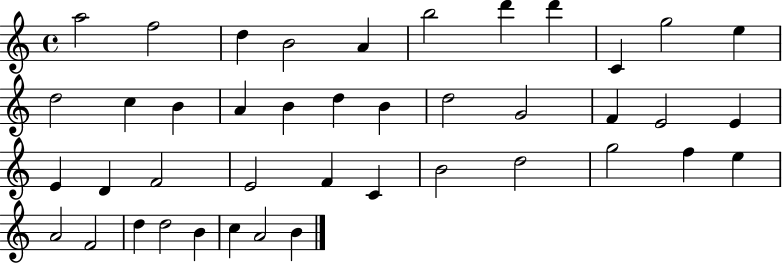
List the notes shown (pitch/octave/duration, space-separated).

A5/h F5/h D5/q B4/h A4/q B5/h D6/q D6/q C4/q G5/h E5/q D5/h C5/q B4/q A4/q B4/q D5/q B4/q D5/h G4/h F4/q E4/h E4/q E4/q D4/q F4/h E4/h F4/q C4/q B4/h D5/h G5/h F5/q E5/q A4/h F4/h D5/q D5/h B4/q C5/q A4/h B4/q